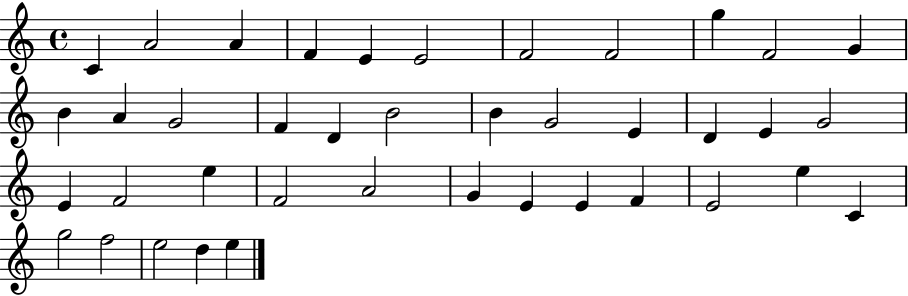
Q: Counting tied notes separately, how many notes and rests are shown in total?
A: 40